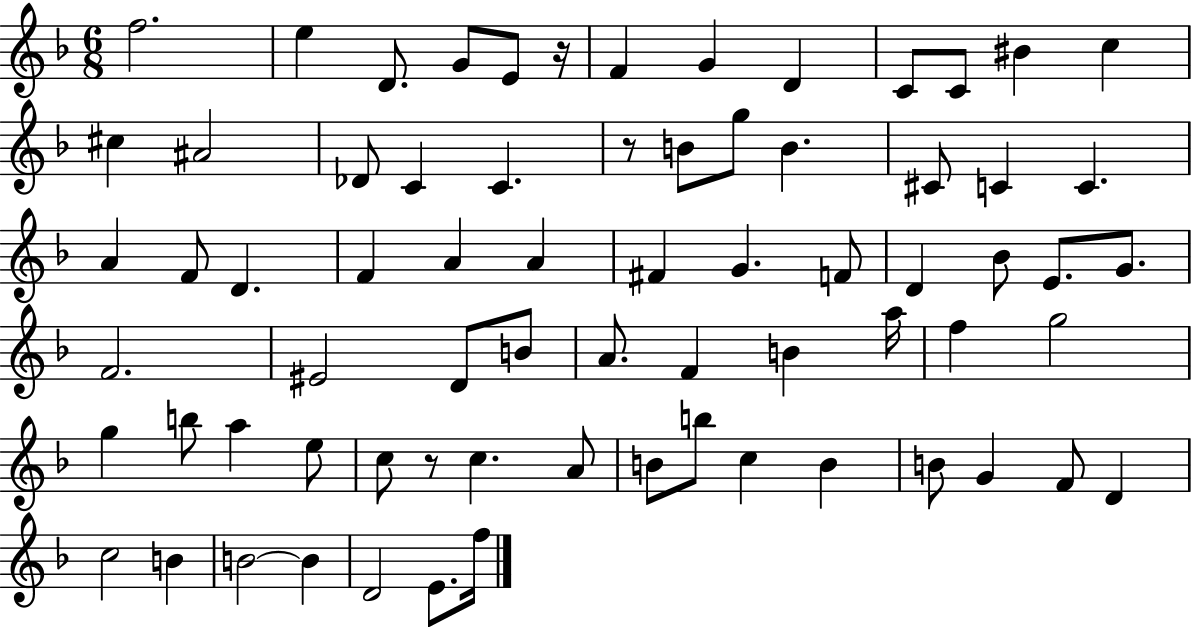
F5/h. E5/q D4/e. G4/e E4/e R/s F4/q G4/q D4/q C4/e C4/e B#4/q C5/q C#5/q A#4/h Db4/e C4/q C4/q. R/e B4/e G5/e B4/q. C#4/e C4/q C4/q. A4/q F4/e D4/q. F4/q A4/q A4/q F#4/q G4/q. F4/e D4/q Bb4/e E4/e. G4/e. F4/h. E#4/h D4/e B4/e A4/e. F4/q B4/q A5/s F5/q G5/h G5/q B5/e A5/q E5/e C5/e R/e C5/q. A4/e B4/e B5/e C5/q B4/q B4/e G4/q F4/e D4/q C5/h B4/q B4/h B4/q D4/h E4/e. F5/s